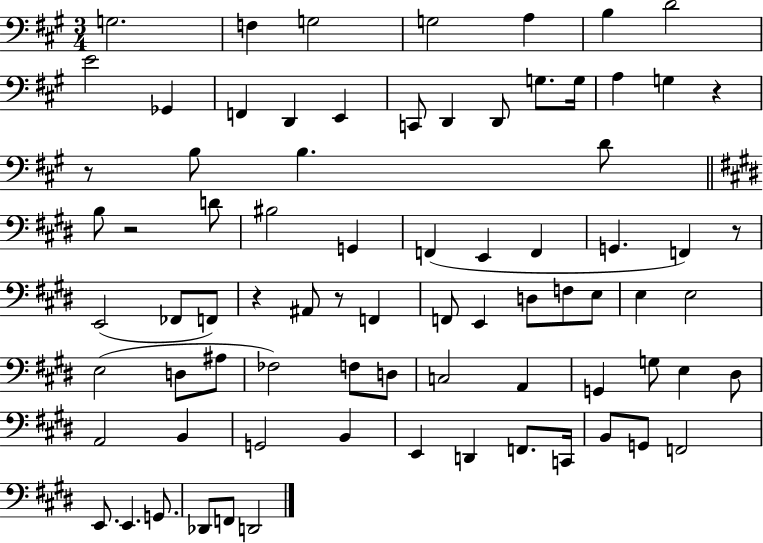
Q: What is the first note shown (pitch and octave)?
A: G3